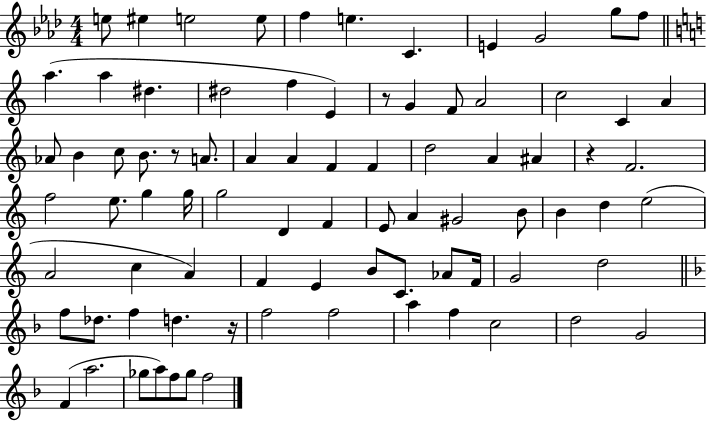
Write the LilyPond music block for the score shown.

{
  \clef treble
  \numericTimeSignature
  \time 4/4
  \key aes \major
  e''8 eis''4 e''2 e''8 | f''4 e''4. c'4. | e'4 g'2 g''8 f''8 | \bar "||" \break \key c \major a''4.( a''4 dis''4. | dis''2 f''4 e'4) | r8 g'4 f'8 a'2 | c''2 c'4 a'4 | \break aes'8 b'4 c''8 b'8. r8 a'8. | a'4 a'4 f'4 f'4 | d''2 a'4 ais'4 | r4 f'2. | \break f''2 e''8. g''4 g''16 | g''2 d'4 f'4 | e'8 a'4 gis'2 b'8 | b'4 d''4 e''2( | \break a'2 c''4 a'4) | f'4 e'4 b'8 c'8. aes'8 f'16 | g'2 d''2 | \bar "||" \break \key d \minor f''8 des''8. f''4 d''4. r16 | f''2 f''2 | a''4 f''4 c''2 | d''2 g'2 | \break f'4( a''2. | ges''8 a''8) f''8 ges''8 f''2 | \bar "|."
}